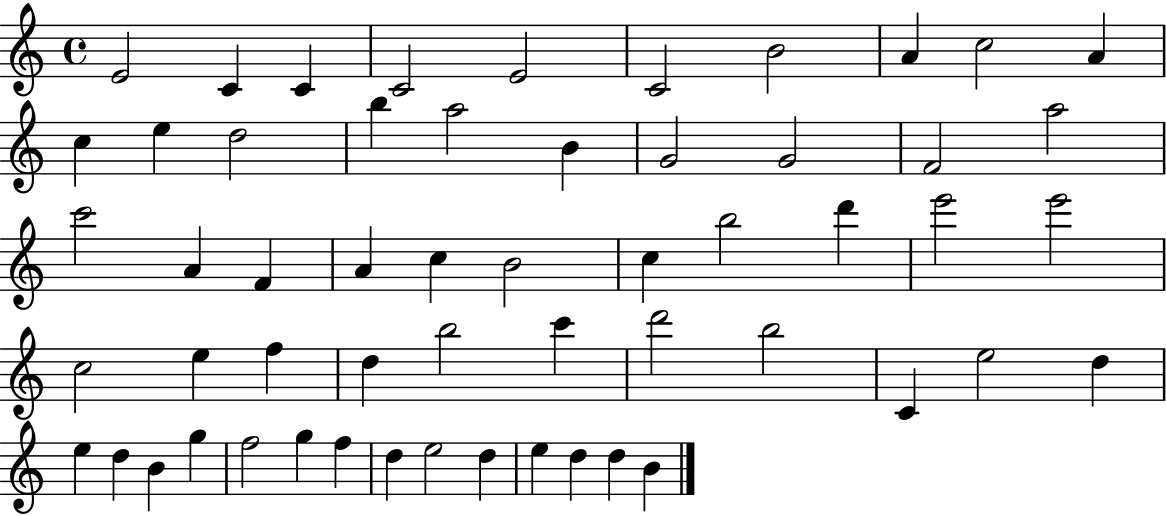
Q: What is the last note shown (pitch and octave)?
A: B4